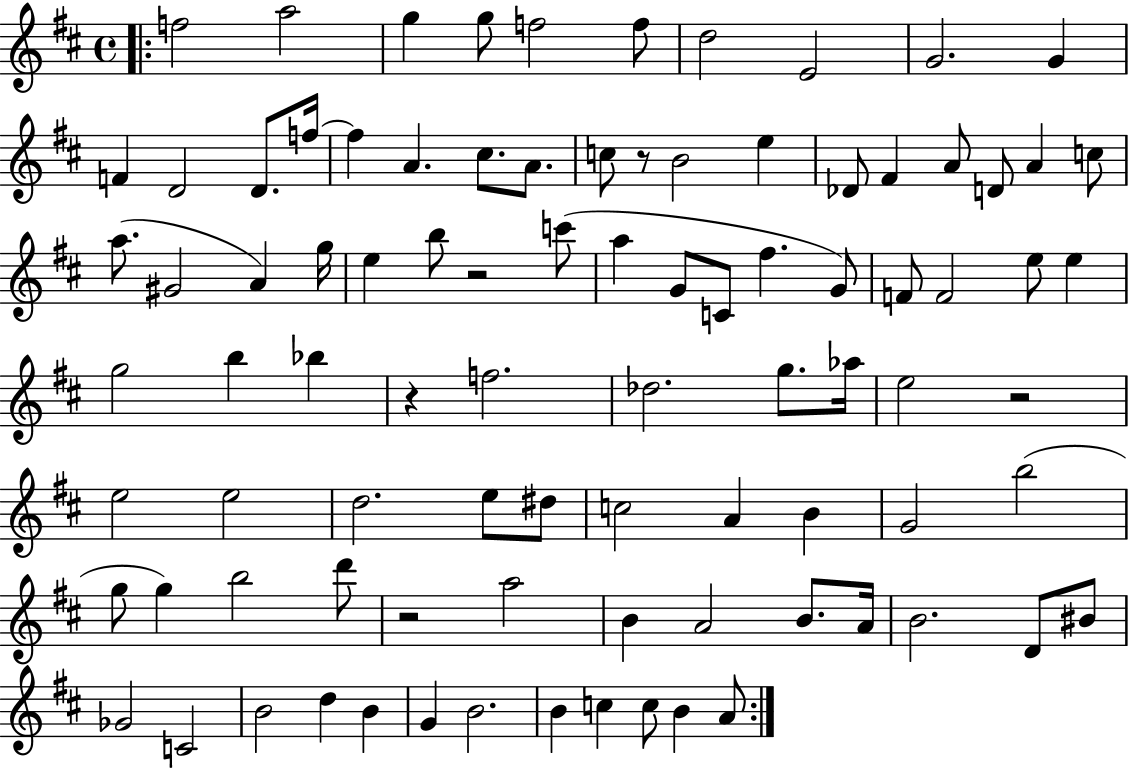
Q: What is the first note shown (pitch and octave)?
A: F5